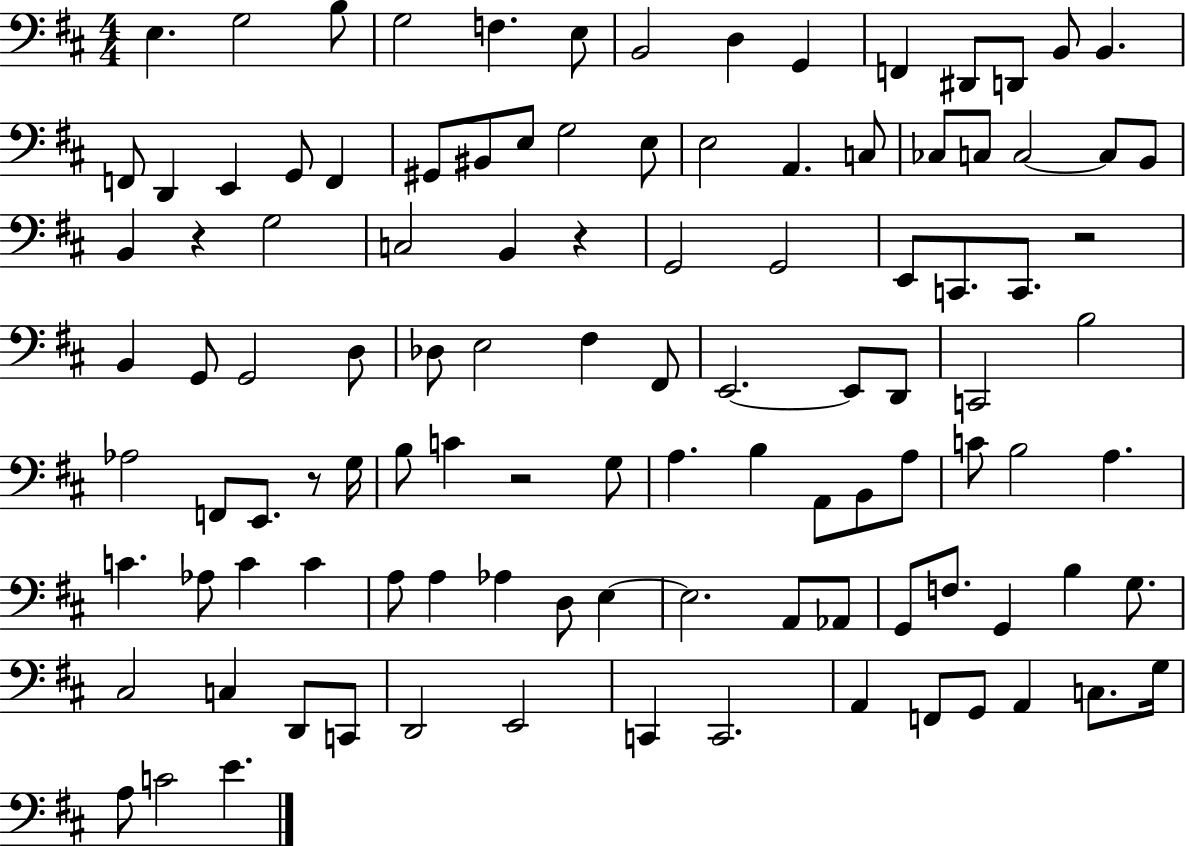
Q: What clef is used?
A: bass